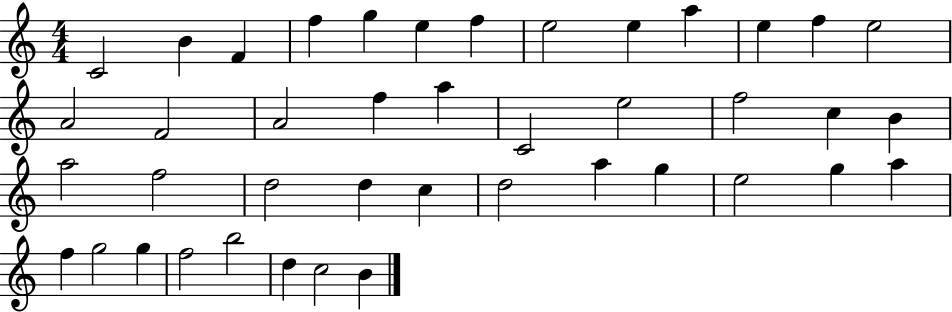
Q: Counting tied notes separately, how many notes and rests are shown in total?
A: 42